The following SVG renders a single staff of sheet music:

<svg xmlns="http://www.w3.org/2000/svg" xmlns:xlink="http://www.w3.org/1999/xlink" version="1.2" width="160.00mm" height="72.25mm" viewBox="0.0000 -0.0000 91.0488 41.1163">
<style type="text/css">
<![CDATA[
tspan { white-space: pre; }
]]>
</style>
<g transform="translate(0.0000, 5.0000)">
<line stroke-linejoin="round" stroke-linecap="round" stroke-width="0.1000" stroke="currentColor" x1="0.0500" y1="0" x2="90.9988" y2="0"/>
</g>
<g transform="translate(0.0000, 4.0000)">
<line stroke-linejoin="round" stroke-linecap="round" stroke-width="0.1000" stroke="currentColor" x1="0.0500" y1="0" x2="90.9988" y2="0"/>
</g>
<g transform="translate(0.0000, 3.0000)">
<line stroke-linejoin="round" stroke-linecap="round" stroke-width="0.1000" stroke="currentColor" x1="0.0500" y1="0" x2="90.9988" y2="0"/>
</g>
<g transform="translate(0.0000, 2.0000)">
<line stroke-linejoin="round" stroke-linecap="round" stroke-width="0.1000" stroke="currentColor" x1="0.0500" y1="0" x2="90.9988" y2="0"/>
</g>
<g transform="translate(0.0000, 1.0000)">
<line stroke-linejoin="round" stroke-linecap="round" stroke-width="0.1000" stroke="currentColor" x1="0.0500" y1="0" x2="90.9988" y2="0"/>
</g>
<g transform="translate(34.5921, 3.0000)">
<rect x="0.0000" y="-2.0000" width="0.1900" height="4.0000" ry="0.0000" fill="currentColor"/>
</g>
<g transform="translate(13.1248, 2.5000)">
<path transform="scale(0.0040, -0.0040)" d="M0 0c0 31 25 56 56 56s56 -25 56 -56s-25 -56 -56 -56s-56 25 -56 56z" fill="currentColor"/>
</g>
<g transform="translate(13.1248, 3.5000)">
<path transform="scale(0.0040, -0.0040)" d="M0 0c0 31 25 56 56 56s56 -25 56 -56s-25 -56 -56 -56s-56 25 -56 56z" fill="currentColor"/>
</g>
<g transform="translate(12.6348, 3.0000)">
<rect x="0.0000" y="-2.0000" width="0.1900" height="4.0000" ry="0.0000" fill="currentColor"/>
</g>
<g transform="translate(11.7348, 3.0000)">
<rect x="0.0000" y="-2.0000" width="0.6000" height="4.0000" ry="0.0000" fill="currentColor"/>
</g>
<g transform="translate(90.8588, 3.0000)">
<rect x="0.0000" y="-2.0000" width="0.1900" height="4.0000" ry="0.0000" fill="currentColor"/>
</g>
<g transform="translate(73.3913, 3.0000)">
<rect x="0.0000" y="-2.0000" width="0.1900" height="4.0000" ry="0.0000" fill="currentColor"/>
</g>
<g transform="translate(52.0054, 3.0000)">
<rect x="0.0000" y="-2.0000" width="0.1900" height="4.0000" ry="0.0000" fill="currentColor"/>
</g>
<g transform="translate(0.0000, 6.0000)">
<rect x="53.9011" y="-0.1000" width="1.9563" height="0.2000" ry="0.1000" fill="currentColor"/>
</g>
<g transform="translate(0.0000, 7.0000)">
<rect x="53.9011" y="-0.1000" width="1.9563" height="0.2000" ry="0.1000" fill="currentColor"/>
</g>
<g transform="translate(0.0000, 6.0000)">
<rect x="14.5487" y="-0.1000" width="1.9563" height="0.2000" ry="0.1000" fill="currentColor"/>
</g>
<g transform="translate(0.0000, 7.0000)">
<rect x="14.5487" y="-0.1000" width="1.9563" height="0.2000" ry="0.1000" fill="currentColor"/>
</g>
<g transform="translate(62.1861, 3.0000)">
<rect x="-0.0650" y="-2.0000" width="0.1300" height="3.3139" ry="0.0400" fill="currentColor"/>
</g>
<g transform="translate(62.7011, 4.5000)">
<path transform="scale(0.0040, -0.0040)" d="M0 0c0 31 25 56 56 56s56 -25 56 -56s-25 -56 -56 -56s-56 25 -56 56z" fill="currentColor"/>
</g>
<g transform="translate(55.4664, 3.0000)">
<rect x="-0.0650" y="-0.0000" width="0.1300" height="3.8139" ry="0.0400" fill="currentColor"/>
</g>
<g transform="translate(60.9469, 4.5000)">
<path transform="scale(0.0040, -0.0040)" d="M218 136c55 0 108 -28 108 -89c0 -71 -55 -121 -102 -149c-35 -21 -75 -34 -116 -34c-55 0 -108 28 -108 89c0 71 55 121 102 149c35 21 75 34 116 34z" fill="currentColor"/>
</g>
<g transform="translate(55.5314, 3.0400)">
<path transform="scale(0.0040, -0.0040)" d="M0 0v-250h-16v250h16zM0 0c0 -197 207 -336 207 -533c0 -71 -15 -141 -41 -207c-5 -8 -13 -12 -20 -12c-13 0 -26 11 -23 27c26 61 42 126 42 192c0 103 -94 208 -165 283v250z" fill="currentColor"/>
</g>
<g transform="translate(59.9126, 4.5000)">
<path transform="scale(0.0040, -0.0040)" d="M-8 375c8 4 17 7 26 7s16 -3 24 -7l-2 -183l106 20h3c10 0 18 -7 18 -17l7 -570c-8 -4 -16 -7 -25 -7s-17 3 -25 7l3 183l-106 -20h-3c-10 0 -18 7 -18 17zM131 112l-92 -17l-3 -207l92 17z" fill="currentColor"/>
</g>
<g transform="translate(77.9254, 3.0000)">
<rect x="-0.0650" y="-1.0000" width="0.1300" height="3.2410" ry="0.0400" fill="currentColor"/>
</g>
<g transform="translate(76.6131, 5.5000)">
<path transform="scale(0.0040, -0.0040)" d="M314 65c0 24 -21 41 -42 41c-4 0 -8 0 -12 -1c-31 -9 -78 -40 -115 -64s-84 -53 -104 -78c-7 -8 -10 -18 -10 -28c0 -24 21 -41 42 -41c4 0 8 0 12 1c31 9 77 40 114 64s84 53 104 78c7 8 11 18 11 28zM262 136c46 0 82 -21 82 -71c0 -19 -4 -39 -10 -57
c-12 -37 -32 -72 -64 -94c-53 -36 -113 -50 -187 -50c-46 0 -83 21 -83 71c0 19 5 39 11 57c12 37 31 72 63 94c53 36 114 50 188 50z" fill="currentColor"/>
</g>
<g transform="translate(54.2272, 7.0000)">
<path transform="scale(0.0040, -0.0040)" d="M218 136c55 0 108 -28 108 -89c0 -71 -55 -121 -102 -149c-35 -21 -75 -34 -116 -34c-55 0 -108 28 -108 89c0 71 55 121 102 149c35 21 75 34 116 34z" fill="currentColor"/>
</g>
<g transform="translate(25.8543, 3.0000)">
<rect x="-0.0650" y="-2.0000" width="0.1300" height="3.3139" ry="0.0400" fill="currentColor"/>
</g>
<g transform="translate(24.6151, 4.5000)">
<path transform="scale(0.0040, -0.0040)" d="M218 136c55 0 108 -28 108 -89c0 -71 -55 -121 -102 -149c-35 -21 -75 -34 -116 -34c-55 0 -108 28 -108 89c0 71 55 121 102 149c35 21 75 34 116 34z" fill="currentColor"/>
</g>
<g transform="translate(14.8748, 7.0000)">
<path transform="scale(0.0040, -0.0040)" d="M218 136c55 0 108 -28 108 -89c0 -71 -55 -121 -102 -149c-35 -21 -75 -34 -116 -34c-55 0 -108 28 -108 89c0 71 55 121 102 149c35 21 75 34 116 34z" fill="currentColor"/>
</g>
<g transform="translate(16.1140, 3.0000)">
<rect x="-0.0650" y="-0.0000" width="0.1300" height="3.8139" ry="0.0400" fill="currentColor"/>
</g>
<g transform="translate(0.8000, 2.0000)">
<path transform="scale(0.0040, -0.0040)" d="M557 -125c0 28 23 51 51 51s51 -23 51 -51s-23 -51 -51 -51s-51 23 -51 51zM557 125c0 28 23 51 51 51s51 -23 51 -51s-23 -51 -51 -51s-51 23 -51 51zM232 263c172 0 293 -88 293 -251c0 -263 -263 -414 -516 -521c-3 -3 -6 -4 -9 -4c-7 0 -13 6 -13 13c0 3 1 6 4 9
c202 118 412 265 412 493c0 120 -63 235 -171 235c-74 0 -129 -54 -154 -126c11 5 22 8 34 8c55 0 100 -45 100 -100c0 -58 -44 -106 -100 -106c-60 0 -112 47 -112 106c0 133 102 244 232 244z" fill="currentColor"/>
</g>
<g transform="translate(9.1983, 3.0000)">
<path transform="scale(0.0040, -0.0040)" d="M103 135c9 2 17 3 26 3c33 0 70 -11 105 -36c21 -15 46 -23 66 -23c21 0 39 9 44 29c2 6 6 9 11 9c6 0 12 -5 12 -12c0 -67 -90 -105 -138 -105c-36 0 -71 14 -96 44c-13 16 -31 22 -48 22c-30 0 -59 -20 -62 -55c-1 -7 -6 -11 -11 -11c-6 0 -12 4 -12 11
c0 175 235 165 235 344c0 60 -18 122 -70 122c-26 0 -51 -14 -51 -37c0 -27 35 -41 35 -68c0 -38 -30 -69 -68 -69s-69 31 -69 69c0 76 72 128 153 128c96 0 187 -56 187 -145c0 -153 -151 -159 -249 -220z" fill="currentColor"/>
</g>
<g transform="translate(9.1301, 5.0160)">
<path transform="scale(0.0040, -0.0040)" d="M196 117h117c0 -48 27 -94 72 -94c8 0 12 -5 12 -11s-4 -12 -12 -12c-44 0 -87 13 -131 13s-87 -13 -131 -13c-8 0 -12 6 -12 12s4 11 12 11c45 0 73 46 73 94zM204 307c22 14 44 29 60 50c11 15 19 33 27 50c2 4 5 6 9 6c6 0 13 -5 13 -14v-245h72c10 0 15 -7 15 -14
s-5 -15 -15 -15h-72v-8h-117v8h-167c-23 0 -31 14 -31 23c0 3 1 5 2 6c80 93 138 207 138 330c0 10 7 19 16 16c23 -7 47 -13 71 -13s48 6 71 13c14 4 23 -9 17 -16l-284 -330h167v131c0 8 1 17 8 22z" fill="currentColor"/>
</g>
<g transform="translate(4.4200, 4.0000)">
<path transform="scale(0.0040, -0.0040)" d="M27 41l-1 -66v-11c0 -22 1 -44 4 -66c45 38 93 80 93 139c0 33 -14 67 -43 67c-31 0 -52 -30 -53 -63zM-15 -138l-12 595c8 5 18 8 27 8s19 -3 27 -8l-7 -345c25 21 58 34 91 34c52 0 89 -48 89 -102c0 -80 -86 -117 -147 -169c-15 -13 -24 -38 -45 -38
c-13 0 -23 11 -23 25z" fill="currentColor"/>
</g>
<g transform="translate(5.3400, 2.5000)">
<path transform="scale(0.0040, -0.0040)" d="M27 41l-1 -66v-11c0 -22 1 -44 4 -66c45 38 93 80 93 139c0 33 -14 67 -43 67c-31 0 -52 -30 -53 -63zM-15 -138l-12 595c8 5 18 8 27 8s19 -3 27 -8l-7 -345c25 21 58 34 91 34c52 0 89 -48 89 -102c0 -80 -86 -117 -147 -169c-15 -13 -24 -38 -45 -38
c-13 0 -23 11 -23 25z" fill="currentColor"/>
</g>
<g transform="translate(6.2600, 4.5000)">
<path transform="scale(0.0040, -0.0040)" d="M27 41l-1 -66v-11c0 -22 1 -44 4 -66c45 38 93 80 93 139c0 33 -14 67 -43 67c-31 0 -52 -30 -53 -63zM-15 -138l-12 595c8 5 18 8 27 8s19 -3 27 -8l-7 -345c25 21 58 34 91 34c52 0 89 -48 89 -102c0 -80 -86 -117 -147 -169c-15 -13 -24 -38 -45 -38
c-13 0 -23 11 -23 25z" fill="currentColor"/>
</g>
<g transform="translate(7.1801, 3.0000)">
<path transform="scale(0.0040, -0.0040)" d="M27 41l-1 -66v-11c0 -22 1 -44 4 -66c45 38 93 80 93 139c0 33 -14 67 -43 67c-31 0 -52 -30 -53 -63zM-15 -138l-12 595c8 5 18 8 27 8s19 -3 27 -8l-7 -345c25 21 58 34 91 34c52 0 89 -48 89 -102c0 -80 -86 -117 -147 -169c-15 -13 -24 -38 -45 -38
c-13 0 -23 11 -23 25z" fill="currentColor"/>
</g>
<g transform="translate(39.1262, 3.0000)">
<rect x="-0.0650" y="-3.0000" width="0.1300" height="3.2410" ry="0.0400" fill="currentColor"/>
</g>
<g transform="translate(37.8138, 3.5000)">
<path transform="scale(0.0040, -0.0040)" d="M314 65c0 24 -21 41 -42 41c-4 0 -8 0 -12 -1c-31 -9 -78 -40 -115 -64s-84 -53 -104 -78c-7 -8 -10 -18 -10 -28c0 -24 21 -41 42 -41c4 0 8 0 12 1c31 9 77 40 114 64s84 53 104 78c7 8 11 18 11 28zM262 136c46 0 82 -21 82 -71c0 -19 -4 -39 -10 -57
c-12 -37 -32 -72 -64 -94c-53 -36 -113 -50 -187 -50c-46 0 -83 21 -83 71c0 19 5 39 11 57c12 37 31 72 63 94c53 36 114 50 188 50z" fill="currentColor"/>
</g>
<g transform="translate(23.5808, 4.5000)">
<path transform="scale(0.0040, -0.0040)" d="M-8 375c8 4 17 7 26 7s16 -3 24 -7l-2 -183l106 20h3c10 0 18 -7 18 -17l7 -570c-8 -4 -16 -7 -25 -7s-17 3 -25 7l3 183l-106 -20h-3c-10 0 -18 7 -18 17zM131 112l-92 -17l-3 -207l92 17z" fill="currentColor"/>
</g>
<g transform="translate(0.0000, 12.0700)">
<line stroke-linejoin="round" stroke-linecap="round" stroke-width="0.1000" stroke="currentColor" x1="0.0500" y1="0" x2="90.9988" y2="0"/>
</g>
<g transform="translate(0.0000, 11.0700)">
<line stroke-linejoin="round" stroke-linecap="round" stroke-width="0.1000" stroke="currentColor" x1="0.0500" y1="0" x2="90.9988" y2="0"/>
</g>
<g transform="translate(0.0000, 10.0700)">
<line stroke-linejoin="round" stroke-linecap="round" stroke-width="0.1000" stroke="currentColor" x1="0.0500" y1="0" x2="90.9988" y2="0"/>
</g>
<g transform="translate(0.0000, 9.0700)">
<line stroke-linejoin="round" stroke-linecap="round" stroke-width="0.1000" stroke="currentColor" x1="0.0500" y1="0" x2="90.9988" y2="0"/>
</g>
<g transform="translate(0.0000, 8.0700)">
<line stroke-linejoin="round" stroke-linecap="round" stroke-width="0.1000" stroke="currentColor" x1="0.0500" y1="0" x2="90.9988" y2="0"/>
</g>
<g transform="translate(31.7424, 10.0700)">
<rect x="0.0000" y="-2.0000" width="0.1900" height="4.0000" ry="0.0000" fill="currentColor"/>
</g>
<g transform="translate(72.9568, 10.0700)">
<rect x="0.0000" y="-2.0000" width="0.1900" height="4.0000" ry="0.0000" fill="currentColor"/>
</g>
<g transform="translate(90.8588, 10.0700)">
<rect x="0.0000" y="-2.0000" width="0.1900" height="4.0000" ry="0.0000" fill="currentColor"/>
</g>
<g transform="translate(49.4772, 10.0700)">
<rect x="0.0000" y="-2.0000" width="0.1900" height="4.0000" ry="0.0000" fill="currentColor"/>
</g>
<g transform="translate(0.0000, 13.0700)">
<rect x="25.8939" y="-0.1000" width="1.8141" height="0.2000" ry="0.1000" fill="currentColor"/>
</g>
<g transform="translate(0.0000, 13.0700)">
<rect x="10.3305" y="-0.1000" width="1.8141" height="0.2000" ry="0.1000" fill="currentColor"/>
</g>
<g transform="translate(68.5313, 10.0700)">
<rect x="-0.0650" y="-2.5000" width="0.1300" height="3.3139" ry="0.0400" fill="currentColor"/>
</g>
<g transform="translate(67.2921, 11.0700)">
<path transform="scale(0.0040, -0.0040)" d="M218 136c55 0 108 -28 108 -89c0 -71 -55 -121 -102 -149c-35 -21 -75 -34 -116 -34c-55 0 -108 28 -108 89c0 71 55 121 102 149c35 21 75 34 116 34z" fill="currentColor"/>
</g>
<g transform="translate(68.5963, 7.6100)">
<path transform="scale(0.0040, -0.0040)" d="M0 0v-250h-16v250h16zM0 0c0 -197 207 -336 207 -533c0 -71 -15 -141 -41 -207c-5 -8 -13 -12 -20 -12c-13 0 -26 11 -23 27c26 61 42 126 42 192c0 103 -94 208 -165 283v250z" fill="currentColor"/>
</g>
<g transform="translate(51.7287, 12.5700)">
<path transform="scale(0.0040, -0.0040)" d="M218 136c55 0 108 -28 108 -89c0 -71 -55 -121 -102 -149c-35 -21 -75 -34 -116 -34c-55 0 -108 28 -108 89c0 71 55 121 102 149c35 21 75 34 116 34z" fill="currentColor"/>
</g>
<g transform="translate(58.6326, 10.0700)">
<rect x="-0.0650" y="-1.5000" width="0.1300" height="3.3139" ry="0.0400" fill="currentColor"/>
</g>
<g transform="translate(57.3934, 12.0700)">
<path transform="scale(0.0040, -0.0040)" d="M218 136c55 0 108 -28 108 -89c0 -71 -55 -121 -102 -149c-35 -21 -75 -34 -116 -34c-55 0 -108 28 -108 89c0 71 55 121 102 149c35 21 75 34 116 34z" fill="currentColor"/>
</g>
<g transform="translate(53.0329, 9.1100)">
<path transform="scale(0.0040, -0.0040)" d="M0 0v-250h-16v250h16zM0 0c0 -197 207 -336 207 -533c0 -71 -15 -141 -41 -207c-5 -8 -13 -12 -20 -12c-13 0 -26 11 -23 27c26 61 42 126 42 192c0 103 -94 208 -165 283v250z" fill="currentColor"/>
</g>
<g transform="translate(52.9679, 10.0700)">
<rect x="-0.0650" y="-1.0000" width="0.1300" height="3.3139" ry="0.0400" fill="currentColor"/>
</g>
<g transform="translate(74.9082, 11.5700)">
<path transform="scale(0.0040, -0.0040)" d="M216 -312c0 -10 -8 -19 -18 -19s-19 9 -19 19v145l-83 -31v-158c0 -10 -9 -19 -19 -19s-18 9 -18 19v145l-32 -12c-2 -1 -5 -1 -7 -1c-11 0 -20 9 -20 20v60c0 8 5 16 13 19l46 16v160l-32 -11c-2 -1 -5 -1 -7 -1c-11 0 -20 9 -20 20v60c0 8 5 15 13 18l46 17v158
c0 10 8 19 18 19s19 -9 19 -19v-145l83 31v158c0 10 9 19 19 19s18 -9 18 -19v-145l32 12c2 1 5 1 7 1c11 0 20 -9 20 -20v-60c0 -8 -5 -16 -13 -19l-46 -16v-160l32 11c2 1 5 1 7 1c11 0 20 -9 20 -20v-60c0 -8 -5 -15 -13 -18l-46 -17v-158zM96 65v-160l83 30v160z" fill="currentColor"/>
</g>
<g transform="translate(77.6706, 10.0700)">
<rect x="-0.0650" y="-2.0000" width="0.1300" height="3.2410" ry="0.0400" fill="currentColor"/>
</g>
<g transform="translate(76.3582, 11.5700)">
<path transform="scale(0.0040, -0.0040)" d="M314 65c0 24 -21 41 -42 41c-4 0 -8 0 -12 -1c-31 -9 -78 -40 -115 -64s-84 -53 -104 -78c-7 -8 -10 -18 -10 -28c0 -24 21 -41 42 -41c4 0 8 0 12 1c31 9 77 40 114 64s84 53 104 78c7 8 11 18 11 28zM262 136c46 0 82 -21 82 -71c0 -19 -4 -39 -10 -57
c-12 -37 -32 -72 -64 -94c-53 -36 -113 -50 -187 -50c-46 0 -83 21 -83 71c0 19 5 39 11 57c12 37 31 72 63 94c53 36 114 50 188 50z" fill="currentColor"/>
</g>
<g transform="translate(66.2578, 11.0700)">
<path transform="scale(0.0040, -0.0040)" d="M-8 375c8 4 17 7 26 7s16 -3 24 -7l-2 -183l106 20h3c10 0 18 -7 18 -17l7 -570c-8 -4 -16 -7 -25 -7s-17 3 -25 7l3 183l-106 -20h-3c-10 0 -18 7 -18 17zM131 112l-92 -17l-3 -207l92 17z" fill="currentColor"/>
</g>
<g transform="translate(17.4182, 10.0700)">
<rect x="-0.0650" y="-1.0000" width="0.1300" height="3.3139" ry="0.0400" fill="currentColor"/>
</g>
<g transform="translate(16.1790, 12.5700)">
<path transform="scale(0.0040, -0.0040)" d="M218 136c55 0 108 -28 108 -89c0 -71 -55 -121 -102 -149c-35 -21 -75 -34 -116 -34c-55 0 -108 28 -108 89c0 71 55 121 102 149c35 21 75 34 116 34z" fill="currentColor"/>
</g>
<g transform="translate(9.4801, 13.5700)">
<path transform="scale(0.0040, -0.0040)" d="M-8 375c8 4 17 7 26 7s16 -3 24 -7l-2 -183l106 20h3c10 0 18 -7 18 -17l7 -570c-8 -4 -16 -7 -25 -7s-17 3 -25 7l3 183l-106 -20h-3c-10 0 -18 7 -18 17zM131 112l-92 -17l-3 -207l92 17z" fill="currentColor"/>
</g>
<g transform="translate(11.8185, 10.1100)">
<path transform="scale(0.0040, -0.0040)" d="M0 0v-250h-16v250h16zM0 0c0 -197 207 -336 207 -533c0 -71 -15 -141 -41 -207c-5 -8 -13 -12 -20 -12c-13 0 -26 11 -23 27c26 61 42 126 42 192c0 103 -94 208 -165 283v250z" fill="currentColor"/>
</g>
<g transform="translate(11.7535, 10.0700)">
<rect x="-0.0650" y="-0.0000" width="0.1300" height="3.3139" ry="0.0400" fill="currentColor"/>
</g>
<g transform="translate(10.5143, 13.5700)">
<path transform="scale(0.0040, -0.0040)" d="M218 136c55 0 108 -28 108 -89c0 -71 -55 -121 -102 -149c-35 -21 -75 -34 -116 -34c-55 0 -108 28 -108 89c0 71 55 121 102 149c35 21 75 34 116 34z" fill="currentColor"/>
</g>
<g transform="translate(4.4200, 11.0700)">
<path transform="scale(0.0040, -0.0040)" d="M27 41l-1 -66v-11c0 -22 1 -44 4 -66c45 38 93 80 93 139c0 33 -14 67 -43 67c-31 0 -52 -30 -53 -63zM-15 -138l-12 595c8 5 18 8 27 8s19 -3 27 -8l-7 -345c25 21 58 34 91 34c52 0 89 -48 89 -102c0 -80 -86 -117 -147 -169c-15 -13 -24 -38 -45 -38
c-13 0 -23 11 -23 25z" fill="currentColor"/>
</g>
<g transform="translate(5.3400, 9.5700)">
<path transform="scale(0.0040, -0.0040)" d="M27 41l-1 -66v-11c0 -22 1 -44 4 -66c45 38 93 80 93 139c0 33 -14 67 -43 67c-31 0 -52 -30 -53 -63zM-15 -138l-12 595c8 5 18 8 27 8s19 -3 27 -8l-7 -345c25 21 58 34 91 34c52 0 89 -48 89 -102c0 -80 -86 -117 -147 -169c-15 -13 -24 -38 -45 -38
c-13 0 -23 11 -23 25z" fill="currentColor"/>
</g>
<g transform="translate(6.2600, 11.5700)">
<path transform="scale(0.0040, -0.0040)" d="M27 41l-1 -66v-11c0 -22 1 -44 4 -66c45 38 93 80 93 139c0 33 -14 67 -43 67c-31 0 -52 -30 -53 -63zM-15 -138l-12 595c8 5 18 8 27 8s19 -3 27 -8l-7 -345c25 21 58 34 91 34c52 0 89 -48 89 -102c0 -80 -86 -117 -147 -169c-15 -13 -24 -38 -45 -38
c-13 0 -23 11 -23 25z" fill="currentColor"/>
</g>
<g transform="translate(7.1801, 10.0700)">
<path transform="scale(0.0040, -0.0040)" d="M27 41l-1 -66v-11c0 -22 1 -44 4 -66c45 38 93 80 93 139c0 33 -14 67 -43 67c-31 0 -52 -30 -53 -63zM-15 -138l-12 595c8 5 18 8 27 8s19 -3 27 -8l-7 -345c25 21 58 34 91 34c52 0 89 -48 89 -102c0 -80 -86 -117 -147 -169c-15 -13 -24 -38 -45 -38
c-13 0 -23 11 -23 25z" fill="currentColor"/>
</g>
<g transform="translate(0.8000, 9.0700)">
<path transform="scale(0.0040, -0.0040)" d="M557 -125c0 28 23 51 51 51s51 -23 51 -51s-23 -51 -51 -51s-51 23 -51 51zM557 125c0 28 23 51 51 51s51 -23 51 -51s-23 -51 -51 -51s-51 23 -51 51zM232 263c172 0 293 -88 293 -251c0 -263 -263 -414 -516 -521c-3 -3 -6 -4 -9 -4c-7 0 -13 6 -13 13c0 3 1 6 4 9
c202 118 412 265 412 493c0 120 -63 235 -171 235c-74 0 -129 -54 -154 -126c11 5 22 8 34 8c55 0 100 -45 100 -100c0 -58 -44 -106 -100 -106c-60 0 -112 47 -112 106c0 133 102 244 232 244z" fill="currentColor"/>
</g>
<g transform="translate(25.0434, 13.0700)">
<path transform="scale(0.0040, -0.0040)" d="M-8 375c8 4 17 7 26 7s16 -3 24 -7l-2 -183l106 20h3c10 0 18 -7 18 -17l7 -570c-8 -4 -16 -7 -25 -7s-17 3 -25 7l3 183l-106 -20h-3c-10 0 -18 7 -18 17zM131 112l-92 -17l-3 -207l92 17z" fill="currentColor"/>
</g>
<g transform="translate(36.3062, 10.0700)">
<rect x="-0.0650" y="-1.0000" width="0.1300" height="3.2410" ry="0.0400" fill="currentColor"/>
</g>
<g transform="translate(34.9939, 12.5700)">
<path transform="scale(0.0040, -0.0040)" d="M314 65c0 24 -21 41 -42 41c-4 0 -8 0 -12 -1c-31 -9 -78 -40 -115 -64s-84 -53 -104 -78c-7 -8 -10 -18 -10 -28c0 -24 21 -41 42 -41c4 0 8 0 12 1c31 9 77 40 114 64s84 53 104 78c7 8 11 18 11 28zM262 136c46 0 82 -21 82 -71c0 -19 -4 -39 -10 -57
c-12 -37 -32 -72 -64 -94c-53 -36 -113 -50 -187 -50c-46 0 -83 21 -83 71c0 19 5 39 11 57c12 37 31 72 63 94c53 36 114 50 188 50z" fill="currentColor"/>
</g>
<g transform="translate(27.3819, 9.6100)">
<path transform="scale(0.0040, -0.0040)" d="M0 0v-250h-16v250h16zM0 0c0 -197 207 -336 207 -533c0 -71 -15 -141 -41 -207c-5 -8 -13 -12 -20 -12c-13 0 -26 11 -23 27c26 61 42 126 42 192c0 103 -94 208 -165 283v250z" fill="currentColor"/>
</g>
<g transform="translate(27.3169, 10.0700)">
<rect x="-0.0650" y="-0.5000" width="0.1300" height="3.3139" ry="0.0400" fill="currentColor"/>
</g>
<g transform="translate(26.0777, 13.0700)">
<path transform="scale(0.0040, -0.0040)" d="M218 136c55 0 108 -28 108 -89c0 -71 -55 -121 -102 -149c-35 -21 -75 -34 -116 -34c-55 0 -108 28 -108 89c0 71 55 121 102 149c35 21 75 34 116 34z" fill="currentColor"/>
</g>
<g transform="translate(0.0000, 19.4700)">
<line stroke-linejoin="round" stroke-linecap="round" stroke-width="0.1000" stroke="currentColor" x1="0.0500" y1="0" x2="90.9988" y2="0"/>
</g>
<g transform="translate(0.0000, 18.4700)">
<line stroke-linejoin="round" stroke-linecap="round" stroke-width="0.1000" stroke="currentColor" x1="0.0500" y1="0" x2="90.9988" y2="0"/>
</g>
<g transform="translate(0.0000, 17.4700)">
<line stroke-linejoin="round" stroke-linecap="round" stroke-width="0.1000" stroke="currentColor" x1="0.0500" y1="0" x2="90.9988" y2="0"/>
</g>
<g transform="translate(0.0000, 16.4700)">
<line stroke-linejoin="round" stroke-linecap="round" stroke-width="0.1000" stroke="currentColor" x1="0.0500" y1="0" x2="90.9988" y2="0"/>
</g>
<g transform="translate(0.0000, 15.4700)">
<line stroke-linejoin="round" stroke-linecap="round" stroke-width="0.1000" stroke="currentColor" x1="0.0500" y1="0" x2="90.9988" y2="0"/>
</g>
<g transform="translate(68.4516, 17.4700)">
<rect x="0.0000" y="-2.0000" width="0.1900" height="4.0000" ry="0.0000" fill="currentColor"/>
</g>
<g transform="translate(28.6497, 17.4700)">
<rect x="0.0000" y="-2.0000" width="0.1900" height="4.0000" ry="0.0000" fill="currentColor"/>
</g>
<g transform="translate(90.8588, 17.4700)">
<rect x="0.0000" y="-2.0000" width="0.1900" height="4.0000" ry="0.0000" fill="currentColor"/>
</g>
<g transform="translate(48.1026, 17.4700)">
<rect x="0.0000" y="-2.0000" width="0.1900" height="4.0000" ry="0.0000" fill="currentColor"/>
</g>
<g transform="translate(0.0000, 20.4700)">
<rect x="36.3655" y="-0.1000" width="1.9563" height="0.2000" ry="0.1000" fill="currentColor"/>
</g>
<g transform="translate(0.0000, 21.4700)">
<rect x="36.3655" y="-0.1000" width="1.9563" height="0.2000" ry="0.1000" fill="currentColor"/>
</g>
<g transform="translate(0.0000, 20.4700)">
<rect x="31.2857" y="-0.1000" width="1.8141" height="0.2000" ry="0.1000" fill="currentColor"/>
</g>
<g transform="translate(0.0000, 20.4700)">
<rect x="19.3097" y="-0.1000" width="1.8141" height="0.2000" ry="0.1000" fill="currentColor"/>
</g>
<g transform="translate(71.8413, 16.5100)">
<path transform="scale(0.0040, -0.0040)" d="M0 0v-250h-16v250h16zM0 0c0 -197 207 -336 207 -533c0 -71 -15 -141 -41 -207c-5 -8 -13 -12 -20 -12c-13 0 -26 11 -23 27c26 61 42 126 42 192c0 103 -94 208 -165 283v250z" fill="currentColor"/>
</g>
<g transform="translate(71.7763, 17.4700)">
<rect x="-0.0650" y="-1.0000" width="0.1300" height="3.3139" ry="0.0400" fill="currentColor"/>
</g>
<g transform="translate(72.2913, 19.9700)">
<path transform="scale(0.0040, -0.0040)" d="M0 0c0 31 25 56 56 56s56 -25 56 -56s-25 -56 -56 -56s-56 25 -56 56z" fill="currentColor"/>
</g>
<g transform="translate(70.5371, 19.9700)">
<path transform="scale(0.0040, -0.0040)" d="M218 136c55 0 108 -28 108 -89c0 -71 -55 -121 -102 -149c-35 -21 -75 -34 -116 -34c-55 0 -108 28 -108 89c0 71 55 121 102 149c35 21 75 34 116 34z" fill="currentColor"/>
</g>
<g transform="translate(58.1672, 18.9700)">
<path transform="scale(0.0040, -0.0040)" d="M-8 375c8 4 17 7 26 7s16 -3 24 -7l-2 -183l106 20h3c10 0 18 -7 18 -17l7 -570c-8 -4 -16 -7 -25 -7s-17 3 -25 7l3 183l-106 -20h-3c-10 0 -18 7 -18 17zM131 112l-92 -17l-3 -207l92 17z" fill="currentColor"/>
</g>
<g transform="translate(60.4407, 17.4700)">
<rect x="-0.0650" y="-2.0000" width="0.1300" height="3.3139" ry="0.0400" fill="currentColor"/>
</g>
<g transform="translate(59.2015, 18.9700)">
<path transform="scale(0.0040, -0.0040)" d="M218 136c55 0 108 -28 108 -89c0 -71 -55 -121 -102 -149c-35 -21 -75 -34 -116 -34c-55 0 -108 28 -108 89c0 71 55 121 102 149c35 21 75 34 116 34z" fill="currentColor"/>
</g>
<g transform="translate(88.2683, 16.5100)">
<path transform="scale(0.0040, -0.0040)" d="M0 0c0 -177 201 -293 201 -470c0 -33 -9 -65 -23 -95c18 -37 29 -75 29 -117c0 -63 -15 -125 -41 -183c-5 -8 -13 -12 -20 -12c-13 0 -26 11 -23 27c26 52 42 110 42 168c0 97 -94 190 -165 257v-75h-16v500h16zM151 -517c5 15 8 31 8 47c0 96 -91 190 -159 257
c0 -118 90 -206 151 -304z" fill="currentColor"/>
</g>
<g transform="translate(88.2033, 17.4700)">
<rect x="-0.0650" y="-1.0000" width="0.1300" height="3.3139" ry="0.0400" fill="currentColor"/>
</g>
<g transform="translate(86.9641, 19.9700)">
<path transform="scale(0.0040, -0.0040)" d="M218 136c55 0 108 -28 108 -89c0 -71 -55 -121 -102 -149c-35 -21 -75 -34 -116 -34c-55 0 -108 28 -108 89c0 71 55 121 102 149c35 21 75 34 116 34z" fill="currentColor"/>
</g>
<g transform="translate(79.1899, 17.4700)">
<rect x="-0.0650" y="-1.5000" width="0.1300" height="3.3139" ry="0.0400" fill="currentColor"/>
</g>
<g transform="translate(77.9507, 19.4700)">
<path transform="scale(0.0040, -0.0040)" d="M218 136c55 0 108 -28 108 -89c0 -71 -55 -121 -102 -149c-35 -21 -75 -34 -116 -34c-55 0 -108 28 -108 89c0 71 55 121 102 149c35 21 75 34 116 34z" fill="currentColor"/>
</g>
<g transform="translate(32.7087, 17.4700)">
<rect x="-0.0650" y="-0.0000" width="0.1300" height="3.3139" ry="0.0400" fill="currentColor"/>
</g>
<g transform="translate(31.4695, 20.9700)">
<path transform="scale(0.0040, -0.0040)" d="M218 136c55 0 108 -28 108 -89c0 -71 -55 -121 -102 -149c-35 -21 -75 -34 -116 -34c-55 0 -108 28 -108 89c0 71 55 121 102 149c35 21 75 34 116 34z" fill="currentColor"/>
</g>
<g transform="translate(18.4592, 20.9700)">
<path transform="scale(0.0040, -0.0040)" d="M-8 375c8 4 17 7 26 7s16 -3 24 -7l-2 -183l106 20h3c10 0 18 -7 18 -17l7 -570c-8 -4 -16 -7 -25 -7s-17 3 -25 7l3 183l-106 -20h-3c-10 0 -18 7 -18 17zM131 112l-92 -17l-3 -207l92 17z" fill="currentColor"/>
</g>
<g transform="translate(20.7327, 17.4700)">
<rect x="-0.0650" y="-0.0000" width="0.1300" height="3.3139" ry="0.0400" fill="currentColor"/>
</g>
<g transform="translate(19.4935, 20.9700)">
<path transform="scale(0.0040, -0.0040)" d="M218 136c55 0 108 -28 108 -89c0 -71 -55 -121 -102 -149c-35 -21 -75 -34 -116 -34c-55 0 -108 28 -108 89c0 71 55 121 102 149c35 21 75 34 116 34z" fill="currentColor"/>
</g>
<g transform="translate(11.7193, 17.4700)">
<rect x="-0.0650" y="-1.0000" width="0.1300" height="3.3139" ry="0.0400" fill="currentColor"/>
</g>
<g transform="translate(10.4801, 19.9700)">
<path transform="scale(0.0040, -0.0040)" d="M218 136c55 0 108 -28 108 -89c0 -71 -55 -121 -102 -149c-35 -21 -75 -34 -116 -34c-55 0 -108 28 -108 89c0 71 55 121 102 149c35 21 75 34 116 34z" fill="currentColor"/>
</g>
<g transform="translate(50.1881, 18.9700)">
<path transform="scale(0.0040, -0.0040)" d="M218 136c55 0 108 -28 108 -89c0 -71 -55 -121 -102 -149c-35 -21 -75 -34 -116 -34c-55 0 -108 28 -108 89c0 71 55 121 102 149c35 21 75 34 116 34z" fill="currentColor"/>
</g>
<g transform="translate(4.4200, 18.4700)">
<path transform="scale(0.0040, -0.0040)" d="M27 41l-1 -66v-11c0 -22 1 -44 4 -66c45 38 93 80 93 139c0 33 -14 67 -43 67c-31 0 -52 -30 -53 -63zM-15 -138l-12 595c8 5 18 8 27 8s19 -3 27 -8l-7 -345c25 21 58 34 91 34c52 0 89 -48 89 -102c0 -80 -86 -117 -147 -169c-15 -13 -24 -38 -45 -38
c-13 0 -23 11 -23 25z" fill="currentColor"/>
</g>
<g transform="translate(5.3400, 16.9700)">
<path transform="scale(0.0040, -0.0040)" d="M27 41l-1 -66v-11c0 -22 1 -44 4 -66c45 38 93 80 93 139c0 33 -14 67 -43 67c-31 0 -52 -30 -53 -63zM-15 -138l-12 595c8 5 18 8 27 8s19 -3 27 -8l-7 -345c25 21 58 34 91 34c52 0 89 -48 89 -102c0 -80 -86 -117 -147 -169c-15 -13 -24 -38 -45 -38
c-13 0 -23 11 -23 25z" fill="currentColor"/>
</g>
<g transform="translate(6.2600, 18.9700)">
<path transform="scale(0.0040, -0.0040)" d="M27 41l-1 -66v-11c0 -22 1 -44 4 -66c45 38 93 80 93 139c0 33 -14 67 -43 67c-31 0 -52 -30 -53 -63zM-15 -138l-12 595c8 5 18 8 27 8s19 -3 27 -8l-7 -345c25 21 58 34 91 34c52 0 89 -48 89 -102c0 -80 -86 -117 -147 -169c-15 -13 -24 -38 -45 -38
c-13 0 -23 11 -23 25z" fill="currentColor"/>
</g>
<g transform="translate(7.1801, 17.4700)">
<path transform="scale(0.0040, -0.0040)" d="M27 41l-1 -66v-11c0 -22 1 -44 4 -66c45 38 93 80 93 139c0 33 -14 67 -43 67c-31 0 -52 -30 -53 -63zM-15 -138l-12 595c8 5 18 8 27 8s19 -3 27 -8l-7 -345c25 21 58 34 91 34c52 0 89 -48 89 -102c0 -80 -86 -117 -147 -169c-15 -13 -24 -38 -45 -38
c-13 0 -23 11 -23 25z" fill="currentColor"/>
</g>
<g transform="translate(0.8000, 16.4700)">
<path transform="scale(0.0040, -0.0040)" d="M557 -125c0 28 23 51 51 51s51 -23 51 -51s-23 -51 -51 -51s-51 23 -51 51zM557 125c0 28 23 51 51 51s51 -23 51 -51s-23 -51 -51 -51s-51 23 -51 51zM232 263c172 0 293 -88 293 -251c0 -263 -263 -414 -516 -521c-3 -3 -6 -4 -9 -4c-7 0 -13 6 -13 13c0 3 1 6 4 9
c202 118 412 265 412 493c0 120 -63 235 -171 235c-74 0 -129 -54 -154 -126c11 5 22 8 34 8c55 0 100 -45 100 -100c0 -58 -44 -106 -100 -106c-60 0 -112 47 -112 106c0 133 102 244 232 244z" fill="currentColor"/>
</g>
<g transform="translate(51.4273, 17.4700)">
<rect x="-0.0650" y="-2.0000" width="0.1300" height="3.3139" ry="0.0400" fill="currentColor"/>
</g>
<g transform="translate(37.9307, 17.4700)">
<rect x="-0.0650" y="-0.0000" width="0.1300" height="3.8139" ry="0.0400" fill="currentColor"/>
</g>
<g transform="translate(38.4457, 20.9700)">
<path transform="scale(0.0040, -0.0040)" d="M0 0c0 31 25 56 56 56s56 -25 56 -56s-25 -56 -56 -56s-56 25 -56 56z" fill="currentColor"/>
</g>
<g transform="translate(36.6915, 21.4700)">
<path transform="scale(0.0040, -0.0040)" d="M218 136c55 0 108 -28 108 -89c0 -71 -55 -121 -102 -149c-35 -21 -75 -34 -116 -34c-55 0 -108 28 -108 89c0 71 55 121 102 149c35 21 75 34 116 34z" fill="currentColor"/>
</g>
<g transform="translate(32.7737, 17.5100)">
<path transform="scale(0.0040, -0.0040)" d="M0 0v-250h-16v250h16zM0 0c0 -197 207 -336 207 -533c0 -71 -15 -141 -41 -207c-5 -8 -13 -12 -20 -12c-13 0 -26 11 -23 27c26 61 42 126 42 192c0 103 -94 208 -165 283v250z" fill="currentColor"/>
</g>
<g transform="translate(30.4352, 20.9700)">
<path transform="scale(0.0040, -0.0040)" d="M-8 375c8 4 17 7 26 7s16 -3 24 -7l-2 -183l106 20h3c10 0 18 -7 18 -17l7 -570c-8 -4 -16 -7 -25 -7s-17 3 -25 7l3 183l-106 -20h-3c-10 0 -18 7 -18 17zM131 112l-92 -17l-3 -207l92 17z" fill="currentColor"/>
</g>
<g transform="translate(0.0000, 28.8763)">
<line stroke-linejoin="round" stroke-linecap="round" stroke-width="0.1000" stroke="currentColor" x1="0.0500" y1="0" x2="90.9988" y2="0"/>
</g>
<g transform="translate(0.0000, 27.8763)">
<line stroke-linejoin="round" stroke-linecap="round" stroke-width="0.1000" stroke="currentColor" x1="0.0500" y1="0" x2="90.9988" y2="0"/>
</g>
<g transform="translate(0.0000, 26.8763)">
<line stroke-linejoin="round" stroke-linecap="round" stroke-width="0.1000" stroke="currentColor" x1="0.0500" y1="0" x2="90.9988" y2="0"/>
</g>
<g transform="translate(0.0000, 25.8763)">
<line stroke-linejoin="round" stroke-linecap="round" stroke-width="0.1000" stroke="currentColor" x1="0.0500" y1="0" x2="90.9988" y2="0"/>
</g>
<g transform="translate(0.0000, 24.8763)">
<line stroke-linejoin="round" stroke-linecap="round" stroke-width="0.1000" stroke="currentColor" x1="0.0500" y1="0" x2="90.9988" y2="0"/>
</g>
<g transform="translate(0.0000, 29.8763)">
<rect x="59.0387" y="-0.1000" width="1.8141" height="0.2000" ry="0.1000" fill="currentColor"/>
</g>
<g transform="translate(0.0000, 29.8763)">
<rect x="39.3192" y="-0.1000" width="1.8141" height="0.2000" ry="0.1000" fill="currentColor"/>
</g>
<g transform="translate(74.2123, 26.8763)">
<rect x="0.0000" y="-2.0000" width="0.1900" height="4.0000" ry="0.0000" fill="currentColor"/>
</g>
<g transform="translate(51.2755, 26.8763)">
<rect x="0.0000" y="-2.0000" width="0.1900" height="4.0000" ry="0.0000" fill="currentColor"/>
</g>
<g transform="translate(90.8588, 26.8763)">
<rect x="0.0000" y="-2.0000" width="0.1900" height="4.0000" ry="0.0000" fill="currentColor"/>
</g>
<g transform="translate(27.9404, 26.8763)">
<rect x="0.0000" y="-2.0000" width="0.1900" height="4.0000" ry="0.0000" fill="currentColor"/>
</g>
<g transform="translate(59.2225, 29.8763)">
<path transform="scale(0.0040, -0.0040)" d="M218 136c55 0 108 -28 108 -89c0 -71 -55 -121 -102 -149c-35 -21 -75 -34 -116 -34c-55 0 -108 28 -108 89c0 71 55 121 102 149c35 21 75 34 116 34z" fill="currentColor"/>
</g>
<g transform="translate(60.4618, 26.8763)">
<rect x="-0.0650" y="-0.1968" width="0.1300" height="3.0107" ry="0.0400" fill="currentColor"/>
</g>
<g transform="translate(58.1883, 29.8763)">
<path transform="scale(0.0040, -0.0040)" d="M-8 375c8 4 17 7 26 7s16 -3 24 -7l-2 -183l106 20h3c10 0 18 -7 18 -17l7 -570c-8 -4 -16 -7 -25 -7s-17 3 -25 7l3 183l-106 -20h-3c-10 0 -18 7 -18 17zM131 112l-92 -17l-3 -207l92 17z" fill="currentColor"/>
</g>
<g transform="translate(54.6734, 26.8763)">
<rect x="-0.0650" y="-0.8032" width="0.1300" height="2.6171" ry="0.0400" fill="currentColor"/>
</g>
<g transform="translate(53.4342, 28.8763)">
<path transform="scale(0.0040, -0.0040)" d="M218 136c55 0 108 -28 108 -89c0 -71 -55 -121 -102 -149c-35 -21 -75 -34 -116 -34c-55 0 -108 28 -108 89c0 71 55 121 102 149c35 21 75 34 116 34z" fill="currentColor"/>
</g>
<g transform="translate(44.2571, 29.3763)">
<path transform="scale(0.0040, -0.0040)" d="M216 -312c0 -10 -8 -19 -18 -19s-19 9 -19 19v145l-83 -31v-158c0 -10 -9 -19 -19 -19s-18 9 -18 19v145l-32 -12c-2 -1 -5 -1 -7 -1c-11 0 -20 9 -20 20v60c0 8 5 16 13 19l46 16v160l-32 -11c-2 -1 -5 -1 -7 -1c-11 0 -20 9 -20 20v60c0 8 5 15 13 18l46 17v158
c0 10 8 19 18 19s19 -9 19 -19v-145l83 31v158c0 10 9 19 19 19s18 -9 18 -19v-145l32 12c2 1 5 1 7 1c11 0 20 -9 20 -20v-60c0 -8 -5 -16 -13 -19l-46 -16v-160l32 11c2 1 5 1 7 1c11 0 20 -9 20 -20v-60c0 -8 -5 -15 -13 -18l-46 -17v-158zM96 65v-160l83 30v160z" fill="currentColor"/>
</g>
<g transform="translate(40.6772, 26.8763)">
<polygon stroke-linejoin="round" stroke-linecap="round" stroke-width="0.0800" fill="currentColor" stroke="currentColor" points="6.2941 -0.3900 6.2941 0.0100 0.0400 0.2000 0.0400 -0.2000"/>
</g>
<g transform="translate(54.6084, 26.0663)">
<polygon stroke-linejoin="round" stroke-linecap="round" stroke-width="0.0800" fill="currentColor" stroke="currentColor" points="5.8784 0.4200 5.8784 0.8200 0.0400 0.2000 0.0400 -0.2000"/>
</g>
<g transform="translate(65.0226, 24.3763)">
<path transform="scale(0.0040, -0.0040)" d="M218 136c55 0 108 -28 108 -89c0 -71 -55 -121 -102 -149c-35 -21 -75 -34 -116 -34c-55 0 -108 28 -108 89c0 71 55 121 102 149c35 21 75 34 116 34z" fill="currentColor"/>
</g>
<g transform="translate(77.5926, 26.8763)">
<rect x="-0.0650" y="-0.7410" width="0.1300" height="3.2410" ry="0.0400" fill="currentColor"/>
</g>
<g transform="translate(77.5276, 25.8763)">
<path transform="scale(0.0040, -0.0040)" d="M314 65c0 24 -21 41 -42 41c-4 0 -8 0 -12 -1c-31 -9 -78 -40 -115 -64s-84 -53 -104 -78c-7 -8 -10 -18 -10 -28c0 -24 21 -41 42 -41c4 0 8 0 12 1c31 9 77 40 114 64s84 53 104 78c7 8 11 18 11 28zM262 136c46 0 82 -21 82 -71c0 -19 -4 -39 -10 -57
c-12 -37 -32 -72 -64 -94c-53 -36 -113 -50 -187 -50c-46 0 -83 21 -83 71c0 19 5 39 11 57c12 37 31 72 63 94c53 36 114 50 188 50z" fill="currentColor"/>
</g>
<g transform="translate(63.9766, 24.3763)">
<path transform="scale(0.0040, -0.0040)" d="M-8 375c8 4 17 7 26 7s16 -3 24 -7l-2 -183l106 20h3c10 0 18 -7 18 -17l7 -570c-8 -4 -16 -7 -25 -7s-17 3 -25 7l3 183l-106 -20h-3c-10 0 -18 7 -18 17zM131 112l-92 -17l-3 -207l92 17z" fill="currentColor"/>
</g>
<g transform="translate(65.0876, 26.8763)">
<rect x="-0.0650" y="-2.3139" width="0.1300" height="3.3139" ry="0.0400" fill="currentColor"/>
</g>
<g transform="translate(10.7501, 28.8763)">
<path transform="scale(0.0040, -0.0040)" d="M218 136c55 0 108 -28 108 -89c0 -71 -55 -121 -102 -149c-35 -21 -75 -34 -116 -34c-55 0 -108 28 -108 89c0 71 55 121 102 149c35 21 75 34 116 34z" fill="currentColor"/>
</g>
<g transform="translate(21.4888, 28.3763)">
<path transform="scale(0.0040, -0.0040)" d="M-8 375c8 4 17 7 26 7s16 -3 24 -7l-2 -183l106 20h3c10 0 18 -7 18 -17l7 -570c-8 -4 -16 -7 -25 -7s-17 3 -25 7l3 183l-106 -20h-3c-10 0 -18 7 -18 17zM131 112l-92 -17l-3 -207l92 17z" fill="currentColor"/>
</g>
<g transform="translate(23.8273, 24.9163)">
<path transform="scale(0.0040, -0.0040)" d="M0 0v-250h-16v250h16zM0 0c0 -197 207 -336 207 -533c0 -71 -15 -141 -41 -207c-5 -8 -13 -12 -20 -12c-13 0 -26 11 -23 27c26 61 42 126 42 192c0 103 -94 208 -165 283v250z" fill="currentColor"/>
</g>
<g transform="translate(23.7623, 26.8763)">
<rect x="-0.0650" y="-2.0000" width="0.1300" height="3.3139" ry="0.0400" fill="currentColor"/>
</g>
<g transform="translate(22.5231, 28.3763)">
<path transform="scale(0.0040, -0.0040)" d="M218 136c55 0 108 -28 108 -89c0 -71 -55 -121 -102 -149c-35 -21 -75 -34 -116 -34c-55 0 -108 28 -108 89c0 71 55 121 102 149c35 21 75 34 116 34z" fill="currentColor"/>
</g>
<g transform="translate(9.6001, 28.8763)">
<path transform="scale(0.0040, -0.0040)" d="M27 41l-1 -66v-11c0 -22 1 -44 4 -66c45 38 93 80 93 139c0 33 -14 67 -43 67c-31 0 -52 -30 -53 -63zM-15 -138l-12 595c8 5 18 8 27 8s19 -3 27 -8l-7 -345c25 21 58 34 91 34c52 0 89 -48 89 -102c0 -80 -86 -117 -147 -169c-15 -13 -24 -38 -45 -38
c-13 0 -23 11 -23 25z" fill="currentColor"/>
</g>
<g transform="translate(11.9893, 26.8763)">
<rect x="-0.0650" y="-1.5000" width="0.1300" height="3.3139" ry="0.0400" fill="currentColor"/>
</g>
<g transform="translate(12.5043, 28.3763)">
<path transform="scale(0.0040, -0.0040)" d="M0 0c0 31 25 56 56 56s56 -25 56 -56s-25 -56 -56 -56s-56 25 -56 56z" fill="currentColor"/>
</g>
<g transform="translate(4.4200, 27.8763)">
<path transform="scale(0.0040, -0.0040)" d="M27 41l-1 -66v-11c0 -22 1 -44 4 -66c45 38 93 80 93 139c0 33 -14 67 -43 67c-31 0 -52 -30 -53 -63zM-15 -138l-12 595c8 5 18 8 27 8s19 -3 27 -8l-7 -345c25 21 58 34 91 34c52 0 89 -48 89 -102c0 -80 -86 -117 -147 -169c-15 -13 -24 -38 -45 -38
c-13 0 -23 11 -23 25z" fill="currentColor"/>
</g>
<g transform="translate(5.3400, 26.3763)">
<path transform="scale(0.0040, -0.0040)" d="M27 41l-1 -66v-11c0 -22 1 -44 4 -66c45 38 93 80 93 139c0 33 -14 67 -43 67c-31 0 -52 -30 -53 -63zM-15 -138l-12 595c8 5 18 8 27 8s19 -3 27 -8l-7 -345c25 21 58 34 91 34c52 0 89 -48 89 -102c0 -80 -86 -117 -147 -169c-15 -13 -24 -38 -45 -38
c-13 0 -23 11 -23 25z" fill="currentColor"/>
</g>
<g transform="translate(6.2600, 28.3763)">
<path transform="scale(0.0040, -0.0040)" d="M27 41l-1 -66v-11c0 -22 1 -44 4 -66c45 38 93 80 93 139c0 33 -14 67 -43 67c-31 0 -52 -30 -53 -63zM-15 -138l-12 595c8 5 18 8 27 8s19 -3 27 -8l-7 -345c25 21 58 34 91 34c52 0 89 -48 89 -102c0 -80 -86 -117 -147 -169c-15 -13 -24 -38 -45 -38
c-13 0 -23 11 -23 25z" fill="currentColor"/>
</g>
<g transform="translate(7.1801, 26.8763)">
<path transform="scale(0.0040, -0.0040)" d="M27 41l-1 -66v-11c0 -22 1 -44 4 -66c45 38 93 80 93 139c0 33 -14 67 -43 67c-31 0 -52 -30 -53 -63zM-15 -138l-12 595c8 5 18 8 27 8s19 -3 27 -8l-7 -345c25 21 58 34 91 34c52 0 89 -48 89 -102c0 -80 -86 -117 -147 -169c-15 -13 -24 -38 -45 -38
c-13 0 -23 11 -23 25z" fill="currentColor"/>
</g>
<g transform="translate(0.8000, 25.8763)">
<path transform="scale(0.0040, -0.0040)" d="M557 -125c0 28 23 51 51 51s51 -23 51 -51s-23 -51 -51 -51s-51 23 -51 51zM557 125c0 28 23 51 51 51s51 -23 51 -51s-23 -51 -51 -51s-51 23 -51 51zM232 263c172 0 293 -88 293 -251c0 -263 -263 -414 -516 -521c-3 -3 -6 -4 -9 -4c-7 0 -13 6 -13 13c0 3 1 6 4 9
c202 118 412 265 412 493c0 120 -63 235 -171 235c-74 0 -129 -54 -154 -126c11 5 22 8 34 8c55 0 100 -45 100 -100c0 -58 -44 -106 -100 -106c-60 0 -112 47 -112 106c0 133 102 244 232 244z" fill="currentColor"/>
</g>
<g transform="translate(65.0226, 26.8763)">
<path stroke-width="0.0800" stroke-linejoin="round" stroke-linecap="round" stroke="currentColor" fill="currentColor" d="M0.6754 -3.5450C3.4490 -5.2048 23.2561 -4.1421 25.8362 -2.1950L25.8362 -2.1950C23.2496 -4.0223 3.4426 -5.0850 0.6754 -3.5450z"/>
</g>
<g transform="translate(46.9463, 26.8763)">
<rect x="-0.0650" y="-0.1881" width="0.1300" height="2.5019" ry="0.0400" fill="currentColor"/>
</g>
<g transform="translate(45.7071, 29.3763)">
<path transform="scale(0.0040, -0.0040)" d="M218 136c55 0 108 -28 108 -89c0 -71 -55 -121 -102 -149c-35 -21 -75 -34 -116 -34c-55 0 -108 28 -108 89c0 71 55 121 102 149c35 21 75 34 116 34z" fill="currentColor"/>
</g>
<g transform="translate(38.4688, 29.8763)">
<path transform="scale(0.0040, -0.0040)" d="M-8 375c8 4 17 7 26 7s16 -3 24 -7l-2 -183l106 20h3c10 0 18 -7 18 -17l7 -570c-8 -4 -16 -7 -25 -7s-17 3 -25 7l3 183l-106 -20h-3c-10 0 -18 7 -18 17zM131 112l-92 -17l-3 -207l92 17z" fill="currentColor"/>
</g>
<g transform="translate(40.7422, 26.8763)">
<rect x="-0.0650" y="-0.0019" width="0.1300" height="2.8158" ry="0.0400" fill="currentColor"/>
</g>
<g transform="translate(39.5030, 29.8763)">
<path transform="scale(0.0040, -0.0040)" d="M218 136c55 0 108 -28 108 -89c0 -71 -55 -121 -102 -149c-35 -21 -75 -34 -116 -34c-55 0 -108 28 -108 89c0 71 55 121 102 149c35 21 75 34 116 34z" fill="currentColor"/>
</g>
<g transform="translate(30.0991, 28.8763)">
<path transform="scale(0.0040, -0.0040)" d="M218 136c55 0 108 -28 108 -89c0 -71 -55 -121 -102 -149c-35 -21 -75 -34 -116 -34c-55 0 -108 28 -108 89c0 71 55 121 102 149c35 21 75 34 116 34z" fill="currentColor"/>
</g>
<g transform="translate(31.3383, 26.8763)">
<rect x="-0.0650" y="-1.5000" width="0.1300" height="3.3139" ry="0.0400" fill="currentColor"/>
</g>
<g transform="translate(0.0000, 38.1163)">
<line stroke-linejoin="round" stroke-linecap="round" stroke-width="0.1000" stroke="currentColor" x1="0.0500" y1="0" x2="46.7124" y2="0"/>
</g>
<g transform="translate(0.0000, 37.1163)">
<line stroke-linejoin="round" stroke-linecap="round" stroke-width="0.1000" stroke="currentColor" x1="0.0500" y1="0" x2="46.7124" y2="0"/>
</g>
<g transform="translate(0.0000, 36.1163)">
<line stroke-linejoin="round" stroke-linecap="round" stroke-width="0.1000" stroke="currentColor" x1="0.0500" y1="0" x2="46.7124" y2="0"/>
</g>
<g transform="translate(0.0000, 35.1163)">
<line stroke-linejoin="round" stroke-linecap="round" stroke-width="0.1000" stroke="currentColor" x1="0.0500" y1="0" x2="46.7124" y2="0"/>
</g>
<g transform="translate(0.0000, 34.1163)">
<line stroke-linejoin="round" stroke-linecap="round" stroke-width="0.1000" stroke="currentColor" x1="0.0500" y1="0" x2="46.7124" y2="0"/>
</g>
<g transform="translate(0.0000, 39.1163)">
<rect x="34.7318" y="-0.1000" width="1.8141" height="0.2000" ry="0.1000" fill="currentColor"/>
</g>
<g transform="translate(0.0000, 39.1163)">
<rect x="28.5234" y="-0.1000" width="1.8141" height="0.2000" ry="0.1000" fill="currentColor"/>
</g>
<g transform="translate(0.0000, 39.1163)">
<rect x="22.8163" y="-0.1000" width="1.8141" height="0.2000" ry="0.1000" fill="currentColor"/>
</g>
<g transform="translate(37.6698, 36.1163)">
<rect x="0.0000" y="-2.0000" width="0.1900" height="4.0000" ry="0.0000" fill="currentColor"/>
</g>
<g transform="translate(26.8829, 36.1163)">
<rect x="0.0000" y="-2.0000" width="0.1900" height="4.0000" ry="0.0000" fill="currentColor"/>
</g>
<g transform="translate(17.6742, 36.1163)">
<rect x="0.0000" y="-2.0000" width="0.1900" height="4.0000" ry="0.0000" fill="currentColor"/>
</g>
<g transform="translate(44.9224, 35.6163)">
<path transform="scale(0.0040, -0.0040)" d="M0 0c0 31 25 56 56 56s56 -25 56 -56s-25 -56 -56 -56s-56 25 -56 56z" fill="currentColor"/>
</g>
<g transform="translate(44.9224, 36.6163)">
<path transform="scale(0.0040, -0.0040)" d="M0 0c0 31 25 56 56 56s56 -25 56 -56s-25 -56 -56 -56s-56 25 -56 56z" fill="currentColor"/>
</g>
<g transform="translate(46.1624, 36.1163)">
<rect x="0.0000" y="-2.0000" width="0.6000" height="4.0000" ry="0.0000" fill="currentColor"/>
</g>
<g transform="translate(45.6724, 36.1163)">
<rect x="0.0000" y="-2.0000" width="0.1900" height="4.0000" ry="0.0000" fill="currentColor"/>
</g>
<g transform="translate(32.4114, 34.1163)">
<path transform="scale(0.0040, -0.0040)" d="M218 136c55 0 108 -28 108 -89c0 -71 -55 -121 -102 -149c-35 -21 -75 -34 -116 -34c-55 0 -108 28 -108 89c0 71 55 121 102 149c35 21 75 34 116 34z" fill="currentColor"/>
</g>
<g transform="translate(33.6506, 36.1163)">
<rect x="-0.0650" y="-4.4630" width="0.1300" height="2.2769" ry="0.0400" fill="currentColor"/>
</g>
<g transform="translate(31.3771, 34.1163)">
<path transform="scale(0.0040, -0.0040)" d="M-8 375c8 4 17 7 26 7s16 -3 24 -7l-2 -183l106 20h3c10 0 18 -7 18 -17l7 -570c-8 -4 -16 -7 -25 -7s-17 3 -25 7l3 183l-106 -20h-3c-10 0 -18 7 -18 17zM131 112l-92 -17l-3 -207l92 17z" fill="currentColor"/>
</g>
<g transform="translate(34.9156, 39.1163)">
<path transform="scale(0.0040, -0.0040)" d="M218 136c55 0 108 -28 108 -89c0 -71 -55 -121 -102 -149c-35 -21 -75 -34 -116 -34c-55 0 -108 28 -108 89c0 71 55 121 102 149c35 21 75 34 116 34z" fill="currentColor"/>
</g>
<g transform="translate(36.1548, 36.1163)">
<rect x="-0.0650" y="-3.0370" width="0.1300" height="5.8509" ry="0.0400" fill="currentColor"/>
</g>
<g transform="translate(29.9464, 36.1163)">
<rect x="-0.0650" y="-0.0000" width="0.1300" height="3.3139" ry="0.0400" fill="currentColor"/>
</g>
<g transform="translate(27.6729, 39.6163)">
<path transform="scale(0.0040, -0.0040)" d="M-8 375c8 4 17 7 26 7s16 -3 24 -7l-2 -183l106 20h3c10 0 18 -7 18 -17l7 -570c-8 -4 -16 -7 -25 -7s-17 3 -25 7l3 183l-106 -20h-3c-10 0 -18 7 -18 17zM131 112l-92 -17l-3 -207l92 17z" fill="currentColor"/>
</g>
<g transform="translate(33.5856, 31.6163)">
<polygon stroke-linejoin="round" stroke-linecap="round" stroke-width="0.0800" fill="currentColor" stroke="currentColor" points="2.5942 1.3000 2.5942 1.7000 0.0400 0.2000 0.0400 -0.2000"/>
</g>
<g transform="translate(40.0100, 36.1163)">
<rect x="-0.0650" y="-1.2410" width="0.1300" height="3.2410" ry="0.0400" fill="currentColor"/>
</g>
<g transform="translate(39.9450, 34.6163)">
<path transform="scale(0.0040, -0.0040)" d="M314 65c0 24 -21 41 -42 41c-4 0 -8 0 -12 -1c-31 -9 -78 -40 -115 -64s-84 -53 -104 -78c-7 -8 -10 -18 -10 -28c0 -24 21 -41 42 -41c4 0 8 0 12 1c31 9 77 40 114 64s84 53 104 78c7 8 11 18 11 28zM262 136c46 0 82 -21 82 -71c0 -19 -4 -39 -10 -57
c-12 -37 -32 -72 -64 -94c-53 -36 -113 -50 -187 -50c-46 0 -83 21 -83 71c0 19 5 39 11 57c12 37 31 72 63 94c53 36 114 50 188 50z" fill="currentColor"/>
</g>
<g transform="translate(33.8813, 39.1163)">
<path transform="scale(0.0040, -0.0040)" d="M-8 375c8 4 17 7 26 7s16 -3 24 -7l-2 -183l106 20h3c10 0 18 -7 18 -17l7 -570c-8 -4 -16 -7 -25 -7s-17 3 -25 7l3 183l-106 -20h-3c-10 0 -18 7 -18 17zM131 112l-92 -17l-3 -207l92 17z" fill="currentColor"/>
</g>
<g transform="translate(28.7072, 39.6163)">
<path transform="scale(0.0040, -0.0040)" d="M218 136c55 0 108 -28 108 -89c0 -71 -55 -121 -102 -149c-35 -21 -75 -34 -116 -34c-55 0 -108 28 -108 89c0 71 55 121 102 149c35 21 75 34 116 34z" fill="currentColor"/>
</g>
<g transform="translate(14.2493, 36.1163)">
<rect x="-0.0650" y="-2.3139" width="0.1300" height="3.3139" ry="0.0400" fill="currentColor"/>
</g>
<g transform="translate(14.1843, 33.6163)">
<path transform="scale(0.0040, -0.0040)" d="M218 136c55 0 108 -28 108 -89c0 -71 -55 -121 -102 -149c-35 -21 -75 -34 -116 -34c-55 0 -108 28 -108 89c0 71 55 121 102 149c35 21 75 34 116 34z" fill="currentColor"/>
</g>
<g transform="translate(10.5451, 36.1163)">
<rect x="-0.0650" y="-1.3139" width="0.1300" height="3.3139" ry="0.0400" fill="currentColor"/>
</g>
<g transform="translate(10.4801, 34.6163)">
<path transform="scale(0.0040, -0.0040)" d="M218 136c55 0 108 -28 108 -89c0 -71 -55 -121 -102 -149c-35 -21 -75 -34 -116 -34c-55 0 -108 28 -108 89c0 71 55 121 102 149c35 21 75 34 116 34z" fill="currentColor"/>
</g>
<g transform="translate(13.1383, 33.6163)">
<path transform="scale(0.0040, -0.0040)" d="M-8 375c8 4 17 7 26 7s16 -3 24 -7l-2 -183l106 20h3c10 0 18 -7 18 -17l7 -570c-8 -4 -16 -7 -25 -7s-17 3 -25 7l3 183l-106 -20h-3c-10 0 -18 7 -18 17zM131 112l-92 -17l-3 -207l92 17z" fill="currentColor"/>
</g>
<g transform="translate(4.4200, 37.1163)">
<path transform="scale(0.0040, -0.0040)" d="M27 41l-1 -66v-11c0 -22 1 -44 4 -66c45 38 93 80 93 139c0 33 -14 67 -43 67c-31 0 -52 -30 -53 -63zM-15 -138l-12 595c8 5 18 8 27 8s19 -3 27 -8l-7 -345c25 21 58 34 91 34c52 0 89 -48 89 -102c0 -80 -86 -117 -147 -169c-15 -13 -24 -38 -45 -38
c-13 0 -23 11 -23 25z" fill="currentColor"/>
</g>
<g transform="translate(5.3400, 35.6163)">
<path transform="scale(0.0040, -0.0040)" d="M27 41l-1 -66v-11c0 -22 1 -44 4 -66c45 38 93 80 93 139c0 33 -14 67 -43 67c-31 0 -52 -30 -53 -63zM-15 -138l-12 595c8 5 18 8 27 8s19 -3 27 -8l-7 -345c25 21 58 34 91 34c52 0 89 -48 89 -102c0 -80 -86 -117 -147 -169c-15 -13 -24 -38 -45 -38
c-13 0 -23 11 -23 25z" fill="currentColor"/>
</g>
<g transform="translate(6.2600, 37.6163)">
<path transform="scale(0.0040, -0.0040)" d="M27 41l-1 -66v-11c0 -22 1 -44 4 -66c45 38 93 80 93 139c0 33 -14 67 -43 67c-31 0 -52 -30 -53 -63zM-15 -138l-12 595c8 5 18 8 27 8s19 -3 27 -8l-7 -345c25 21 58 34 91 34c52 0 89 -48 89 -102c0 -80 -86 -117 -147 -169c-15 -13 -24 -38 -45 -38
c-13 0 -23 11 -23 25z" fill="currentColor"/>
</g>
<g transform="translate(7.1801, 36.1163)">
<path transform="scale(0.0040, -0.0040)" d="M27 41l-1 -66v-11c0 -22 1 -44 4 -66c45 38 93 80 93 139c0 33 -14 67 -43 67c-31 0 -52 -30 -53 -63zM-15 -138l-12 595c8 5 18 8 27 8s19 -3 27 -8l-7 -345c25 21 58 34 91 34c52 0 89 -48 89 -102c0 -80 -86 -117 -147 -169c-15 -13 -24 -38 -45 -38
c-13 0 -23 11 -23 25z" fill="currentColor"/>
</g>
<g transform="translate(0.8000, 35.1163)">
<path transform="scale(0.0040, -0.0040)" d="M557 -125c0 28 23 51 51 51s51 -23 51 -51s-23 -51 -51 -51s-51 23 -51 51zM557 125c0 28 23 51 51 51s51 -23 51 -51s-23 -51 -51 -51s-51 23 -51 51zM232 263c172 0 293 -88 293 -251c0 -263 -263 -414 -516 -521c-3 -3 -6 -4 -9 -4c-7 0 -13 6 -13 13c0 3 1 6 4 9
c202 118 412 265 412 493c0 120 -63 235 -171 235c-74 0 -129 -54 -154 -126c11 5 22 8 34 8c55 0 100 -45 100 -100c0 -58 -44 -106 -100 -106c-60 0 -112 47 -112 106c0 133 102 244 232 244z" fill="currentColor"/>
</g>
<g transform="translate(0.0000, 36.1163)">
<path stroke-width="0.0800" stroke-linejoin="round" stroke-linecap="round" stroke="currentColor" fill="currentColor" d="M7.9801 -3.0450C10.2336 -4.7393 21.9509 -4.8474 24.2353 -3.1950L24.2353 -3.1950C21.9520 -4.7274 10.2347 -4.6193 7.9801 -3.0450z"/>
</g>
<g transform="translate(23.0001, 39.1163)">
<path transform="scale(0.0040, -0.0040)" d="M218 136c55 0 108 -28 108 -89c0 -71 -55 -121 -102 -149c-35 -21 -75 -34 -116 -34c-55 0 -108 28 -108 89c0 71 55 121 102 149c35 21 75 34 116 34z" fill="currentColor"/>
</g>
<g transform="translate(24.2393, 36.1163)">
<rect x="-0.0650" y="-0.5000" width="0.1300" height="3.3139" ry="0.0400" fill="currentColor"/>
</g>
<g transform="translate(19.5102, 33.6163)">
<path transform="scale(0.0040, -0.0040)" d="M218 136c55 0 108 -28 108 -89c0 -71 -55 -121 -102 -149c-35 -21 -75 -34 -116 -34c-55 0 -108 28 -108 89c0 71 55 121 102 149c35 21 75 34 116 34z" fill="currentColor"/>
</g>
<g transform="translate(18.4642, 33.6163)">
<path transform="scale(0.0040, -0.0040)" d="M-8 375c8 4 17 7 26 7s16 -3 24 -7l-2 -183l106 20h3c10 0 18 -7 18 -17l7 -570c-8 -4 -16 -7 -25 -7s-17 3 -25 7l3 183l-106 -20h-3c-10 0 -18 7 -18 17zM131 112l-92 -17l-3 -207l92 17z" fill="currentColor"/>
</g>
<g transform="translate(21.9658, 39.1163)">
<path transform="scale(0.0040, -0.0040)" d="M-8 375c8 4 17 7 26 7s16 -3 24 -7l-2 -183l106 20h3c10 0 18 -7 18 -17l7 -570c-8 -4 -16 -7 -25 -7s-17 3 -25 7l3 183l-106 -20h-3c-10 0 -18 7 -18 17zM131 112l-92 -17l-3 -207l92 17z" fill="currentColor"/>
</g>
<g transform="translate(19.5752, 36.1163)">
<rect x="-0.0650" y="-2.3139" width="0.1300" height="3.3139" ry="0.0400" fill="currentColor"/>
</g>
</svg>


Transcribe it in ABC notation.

X:1
T:
M:2/4
L:1/8
K:Ab clef=bass
|: C,,2 =A,,2 | C,4 | C,, =A,,3 | F,,4 |
=D,, F,,2 =E,, | F,,4 | F,, G,,2 =B,, | ^A,,4 |
F,,2 =D,,2 | =D,, C,,3 | A,,2 =A,,2 | F,,3/2 G,,2 F,,/2 |
_G,,3 =A,, | G,,2 =E,, ^F,, | G,, =E,, (=B,2 | F,4 |
G,2 =B,2 | =B,2 =E,,2) | =D,,2 =A, =E,, | G,4 :|